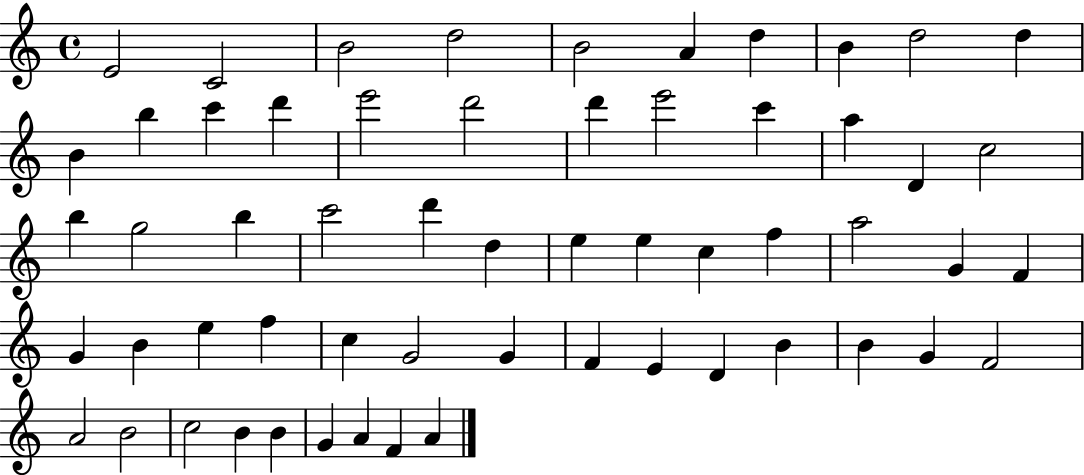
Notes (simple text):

E4/h C4/h B4/h D5/h B4/h A4/q D5/q B4/q D5/h D5/q B4/q B5/q C6/q D6/q E6/h D6/h D6/q E6/h C6/q A5/q D4/q C5/h B5/q G5/h B5/q C6/h D6/q D5/q E5/q E5/q C5/q F5/q A5/h G4/q F4/q G4/q B4/q E5/q F5/q C5/q G4/h G4/q F4/q E4/q D4/q B4/q B4/q G4/q F4/h A4/h B4/h C5/h B4/q B4/q G4/q A4/q F4/q A4/q